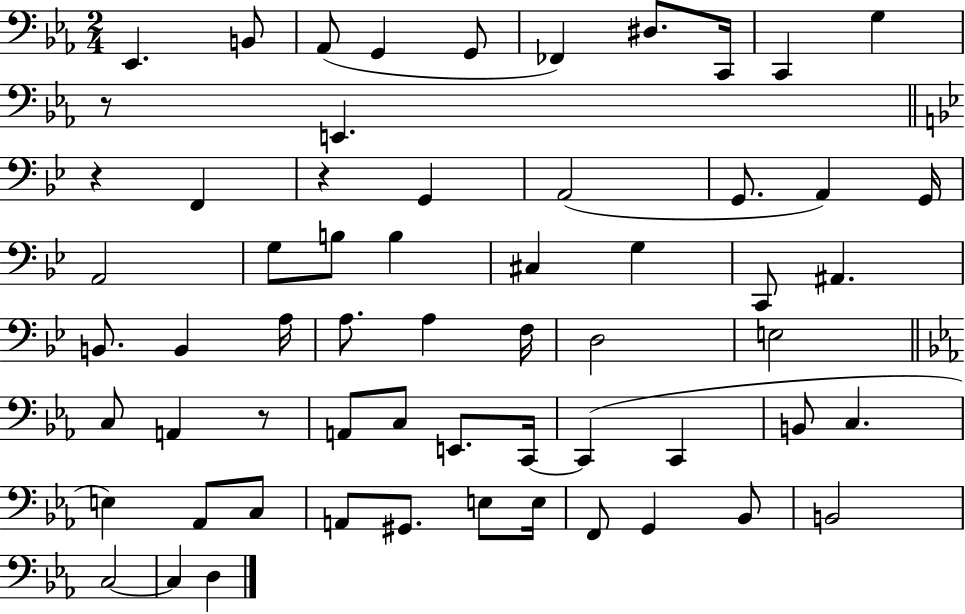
X:1
T:
M:2/4
L:1/8
K:Eb clef=bass
E,,3 =B,, | (A,, G,,2 G,, | _F,,2) ^D,3/2 C,,/2 | C,,2 G,2 |
z =E,,3 ||
K:Gm clef=bass
z2 F,,2 | z2 G,,2 | (A,,4 | G,,3/2 A,,2) G,,/2 |
A,,4 | G, =B, =B,2 | ^C,2 G,2 | C,, ^A,,3 |
=B,,3/2 =B,,2 A,/2 | A,3/2 A,2 F,/2 | D,4 | =E,4 ||
K:Eb clef=bass
C, =A,,2 z | =A,, C, =E,,3/2 C,,/2- | (C,,2 C,,2 | =B,, C,3 |
=E,2) A,, C, | =A,, ^G,,3/2 =E, =E,/2 | F,, G,,2 B,, | =B,,4 |
C,4- | C,2 D,2 |]